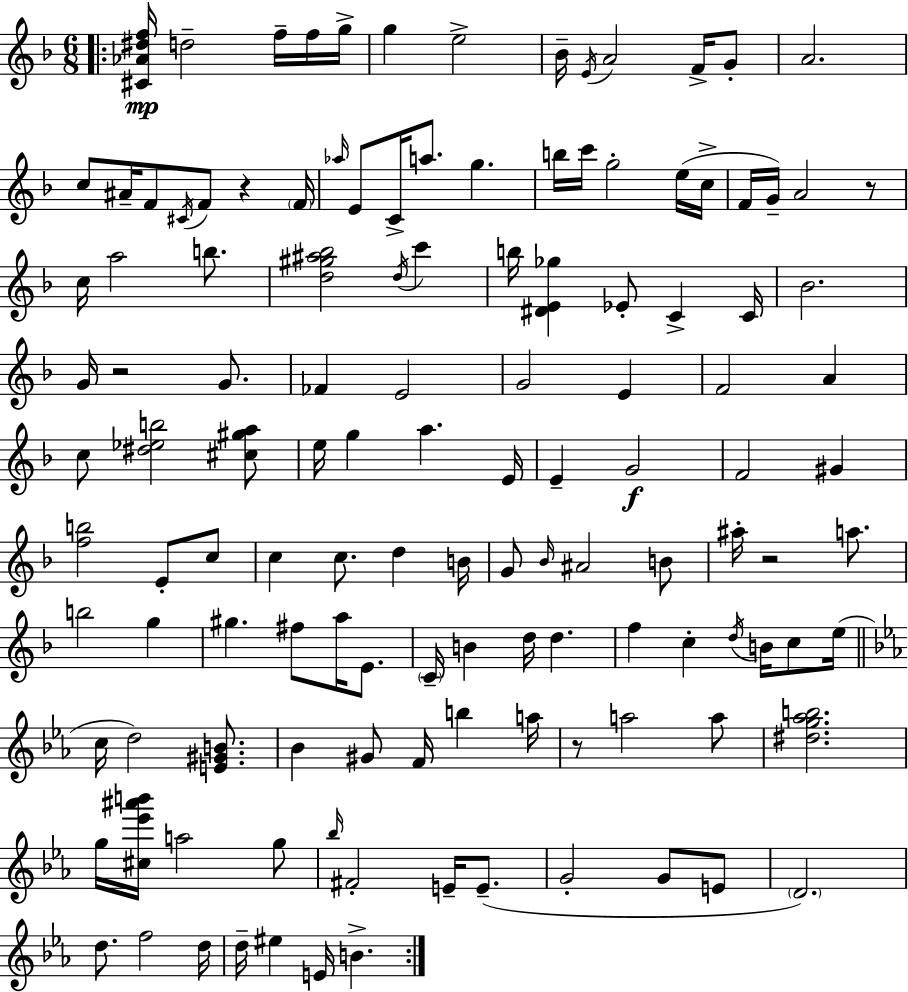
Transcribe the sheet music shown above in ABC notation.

X:1
T:
M:6/8
L:1/8
K:Dm
|: !mp![^C_A^df]/2 !tenuto!=d4 !tenuto!f/2 f/2 !accent!g/2 | g2 !accent!e4 | !tenuto!B/2 {/E/2} A4 !accent!F/2 .G | A6 |
c !tenuto!^A/2 F {/^C/2} F z2 F/2 | {_a/2} E !accent!C/2 =a3/2 g3 | =b/2 c'/2 .g4 (e/2 !accent!c/2 | F/2 !tenuto!G/2) A4 z |
c/2 a4 =b3/2 | [d^g^ab]4 {/d/2} c'2 | =b/2 [^DE_g]2 ._E !accent!C2 C/2 | B6 |
G/2 z4 G3/2 | _F2 E4 | G4 E2 | F4 A2 |
c [^d_e=b]4 [^c^ga] | e/2 g2 a3 E/2 | !tenuto!E2 !f!G4 | F4 ^G2 |
[f=b]4 .E c | c2 c3/2 d2 =B/2 | G {B/2} ^A4 =B | .^a/2 z4 =a3/2 |
=b4 g2 | ^g3 ^f a/2 E3/2 | !tenuto!C/2 =B2 d/2 d3 | f2 .c2 {/d/2} =B/2 c (e/2 ||
K:Eb
c/2 d4) [=E^G=B]3/2 | B2 ^G F/2 =b2 =a/2 | z =a4 =a | [^dga=b]6 |
g/2 [^ce'^a'=b']/2 =a4 g | {b/2} .^F4 !tenuto!=E/2 (!tenuto!=E3/2 | .G4 G =E | D6) |
d3/2 f4 d/2 | !tenuto!d/2 ^e2 =E/2 !accent!=B3 :|